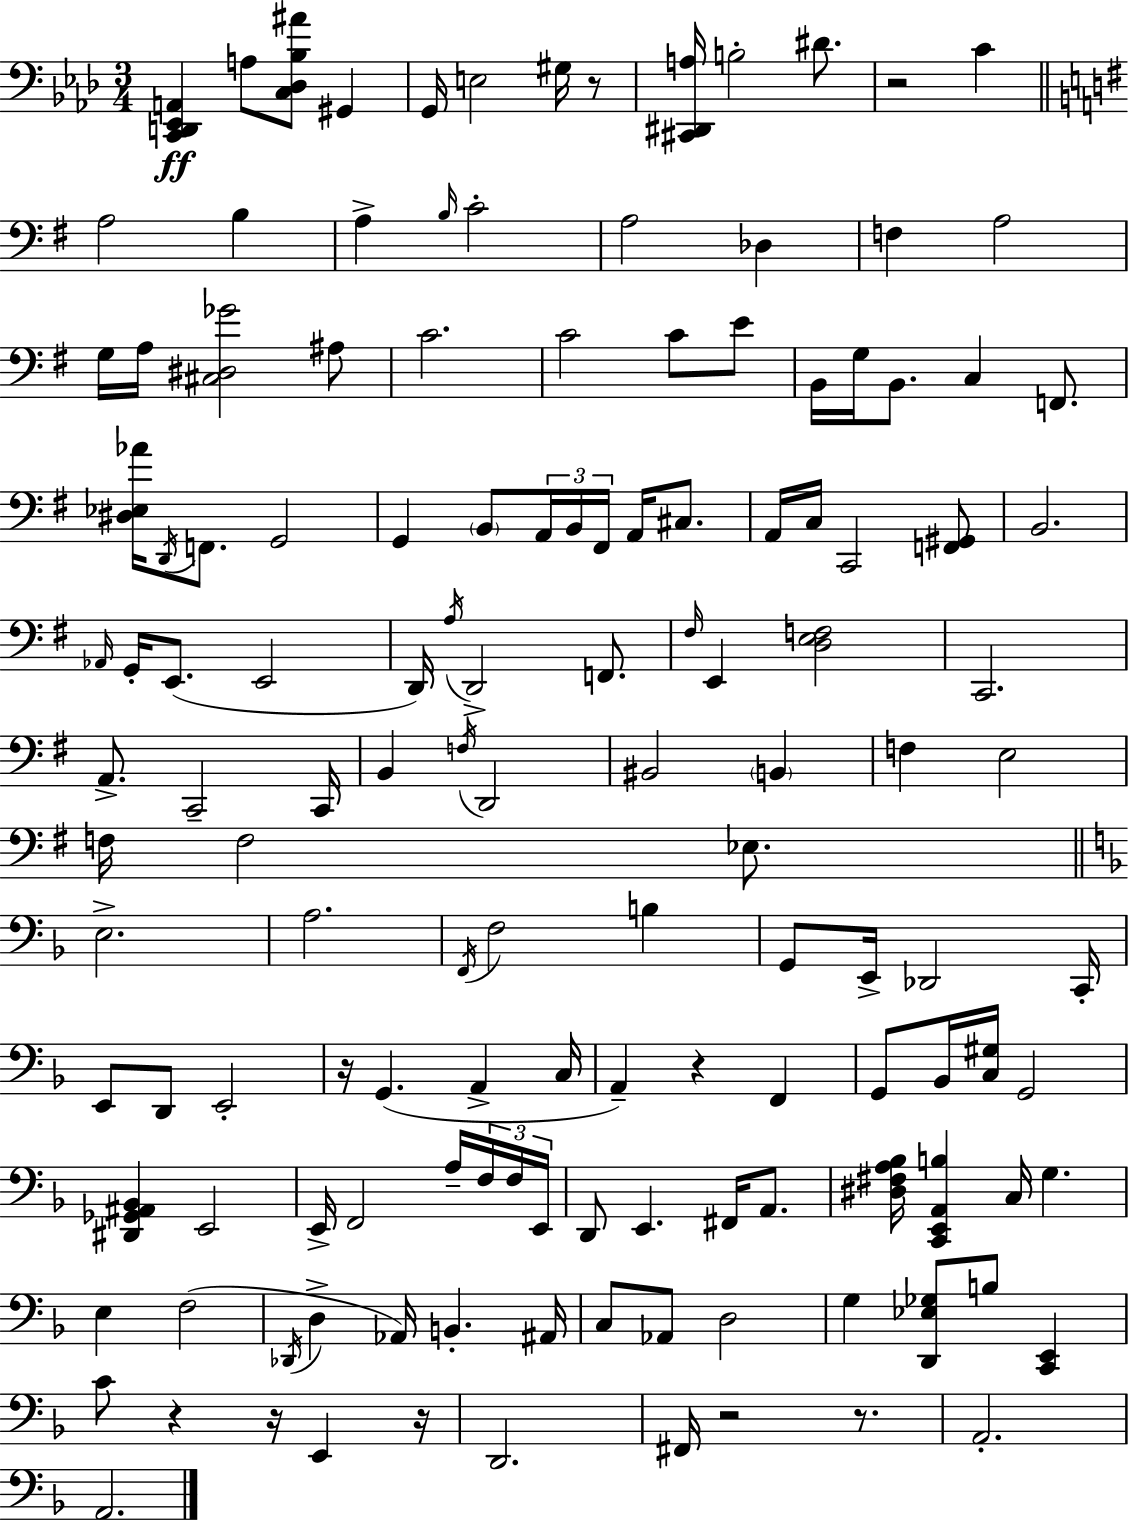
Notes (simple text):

[C2,D2,Eb2,A2]/q A3/e [C3,Db3,Bb3,A#4]/e G#2/q G2/s E3/h G#3/s R/e [C#2,D#2,A3]/s B3/h D#4/e. R/h C4/q A3/h B3/q A3/q {B3/s} C4/h A3/h Db3/q F3/q A3/h G3/s A3/s [C#3,D#3,Gb4]/h A#3/e C4/h. C4/h C4/e E4/e B2/s G3/s B2/e. C3/q F2/e. [D#3,Eb3,Ab4]/s {D2/s} F2/e. G2/h G2/q B2/e 3(A2/s B2/s F#2/s) A2/s C#3/e. A2/s C3/s C2/h [F2,G#2]/e B2/h. {Ab2/s} G2/s E2/e. E2/h D2/s {A3/s} D2/h F2/e. {F#3/s} E2/q [D3,E3,F3]/h C2/h. A2/e. C2/h C2/s B2/q {F3/s} D2/h B#2/h B2/q F3/q E3/h F3/s F3/h Eb3/e. E3/h. A3/h. {F2/s} F3/h B3/q G2/e E2/s Db2/h C2/s E2/e D2/e E2/h R/s G2/q. A2/q C3/s A2/q R/q F2/q G2/e Bb2/s [C3,G#3]/s G2/h [D#2,Gb2,A#2,Bb2]/q E2/h E2/s F2/h A3/s 3(F3/s F3/s E2/s) D2/e E2/q. F#2/s A2/e. [D#3,F#3,A3,Bb3]/s [C2,E2,A2,B3]/q C3/s G3/q. E3/q F3/h {Db2/s} D3/q Ab2/s B2/q. A#2/s C3/e Ab2/e D3/h G3/q [D2,Eb3,Gb3]/e B3/e [C2,E2]/q C4/e R/q R/s E2/q R/s D2/h. F#2/s R/h R/e. A2/h. A2/h.